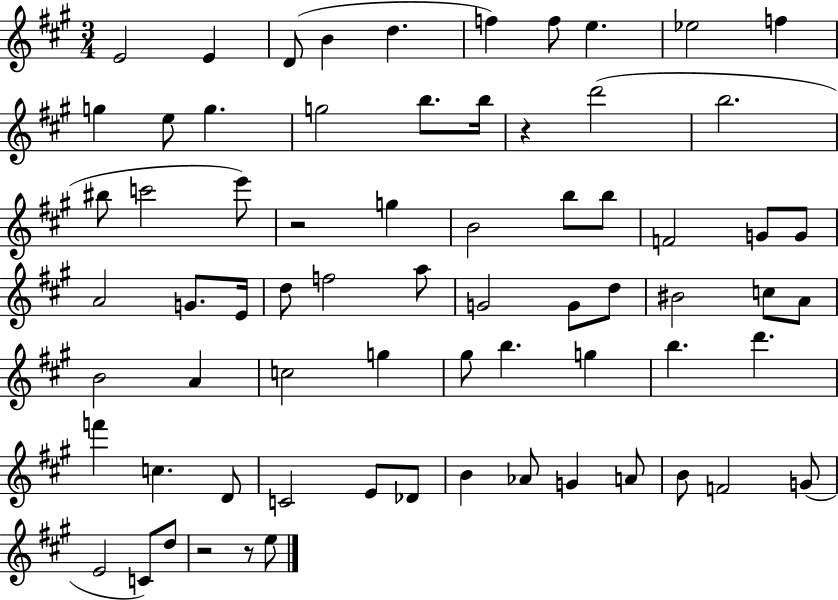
E4/h E4/q D4/e B4/q D5/q. F5/q F5/e E5/q. Eb5/h F5/q G5/q E5/e G5/q. G5/h B5/e. B5/s R/q D6/h B5/h. B#5/e C6/h E6/e R/h G5/q B4/h B5/e B5/e F4/h G4/e G4/e A4/h G4/e. E4/s D5/e F5/h A5/e G4/h G4/e D5/e B#4/h C5/e A4/e B4/h A4/q C5/h G5/q G#5/e B5/q. G5/q B5/q. D6/q. F6/q C5/q. D4/e C4/h E4/e Db4/e B4/q Ab4/e G4/q A4/e B4/e F4/h G4/e E4/h C4/e D5/e R/h R/e E5/e